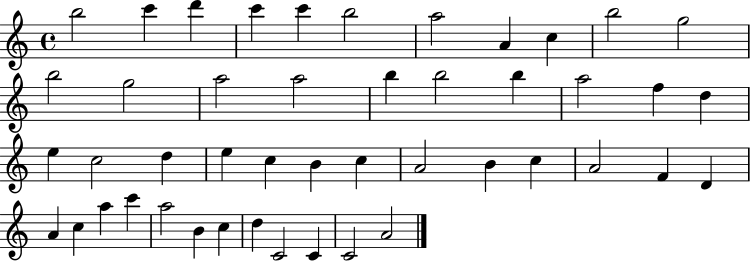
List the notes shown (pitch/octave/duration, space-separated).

B5/h C6/q D6/q C6/q C6/q B5/h A5/h A4/q C5/q B5/h G5/h B5/h G5/h A5/h A5/h B5/q B5/h B5/q A5/h F5/q D5/q E5/q C5/h D5/q E5/q C5/q B4/q C5/q A4/h B4/q C5/q A4/h F4/q D4/q A4/q C5/q A5/q C6/q A5/h B4/q C5/q D5/q C4/h C4/q C4/h A4/h